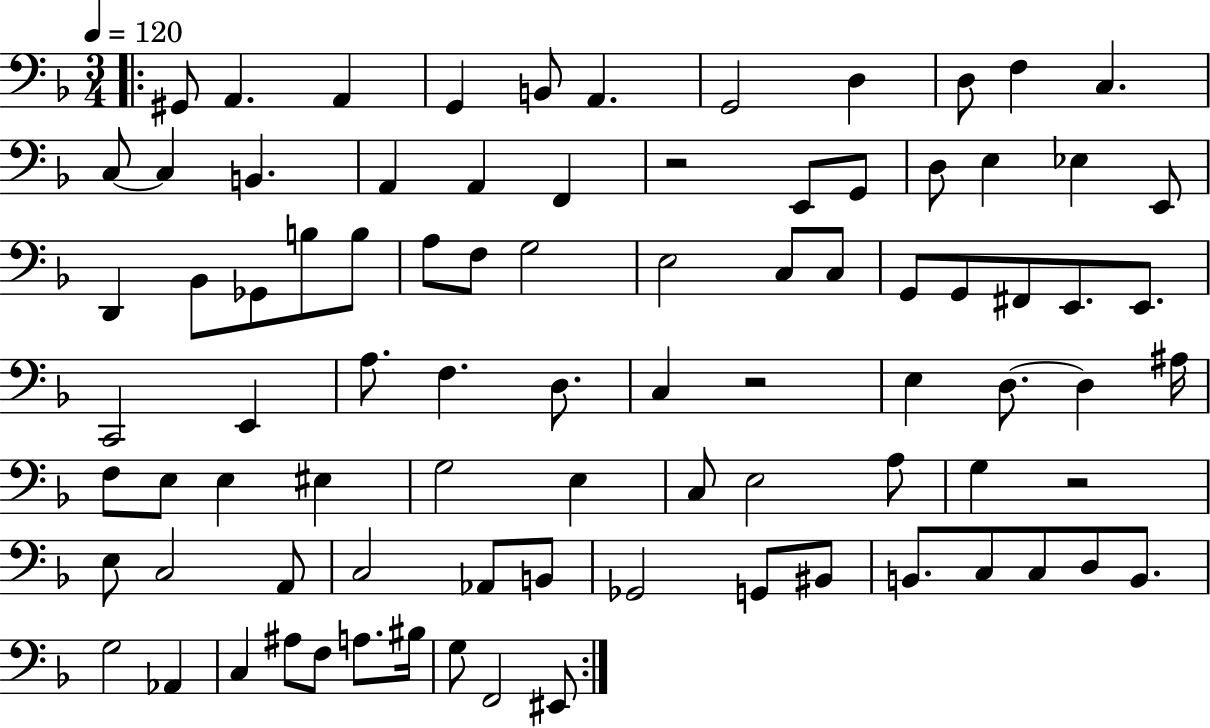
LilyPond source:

{
  \clef bass
  \numericTimeSignature
  \time 3/4
  \key f \major
  \tempo 4 = 120
  \repeat volta 2 { \bar ".|:" gis,8 a,4. a,4 | g,4 b,8 a,4. | g,2 d4 | d8 f4 c4. | \break c8~ c4 b,4. | a,4 a,4 f,4 | r2 e,8 g,8 | d8 e4 ees4 e,8 | \break d,4 bes,8 ges,8 b8 b8 | a8 f8 g2 | e2 c8 c8 | g,8 g,8 fis,8 e,8. e,8. | \break c,2 e,4 | a8. f4. d8. | c4 r2 | e4 d8.~ d4 ais16 | \break f8 e8 e4 eis4 | g2 e4 | c8 e2 a8 | g4 r2 | \break e8 c2 a,8 | c2 aes,8 b,8 | ges,2 g,8 bis,8 | b,8. c8 c8 d8 b,8. | \break g2 aes,4 | c4 ais8 f8 a8. bis16 | g8 f,2 eis,8 | }
}